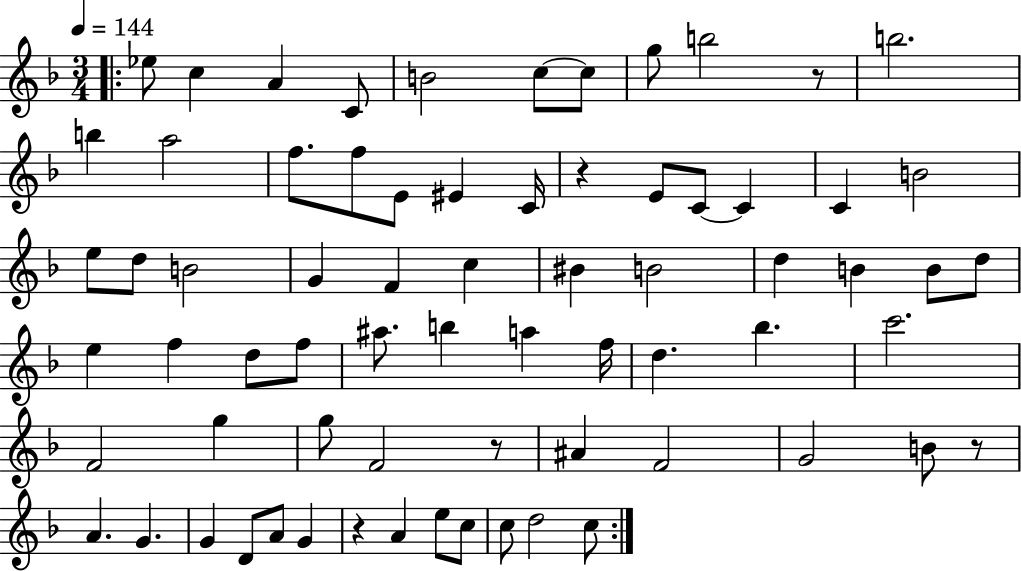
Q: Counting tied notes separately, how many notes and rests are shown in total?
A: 70